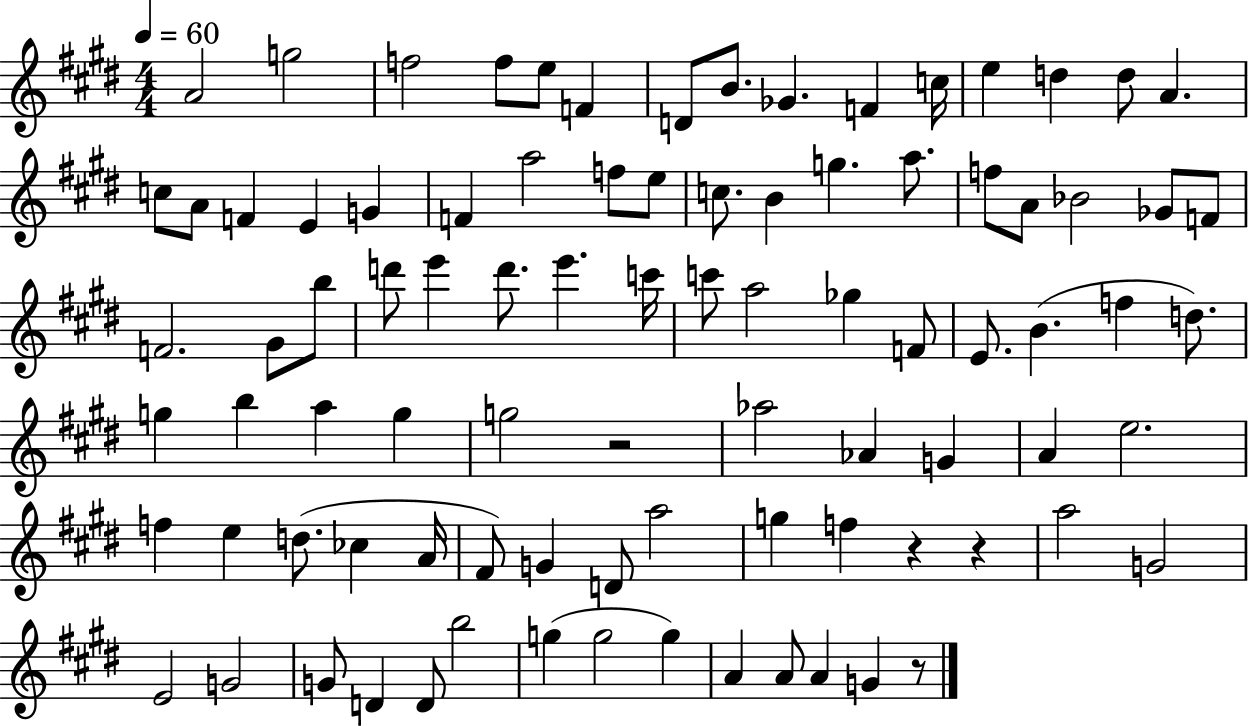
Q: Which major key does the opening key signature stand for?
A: E major